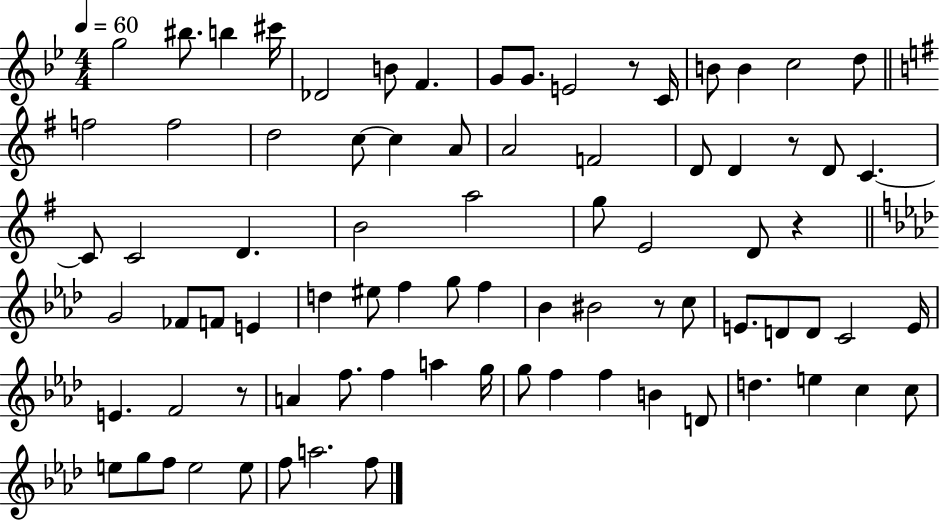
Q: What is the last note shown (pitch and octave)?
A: F5